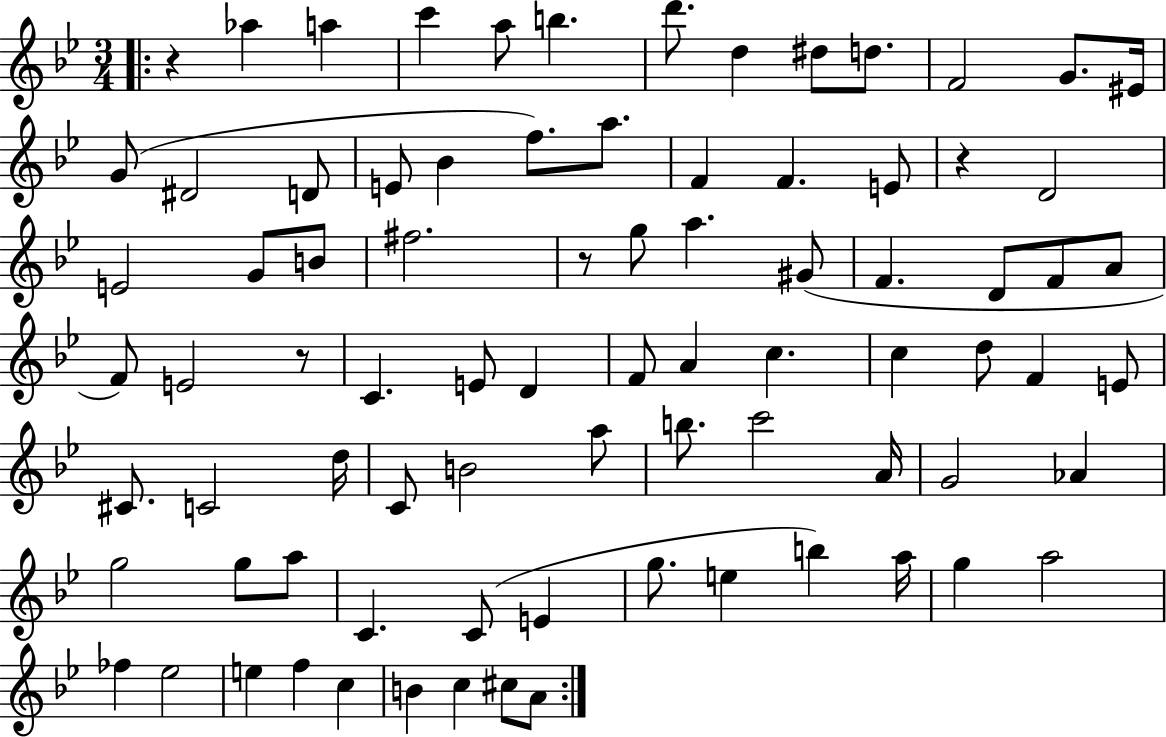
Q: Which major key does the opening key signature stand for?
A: Bb major